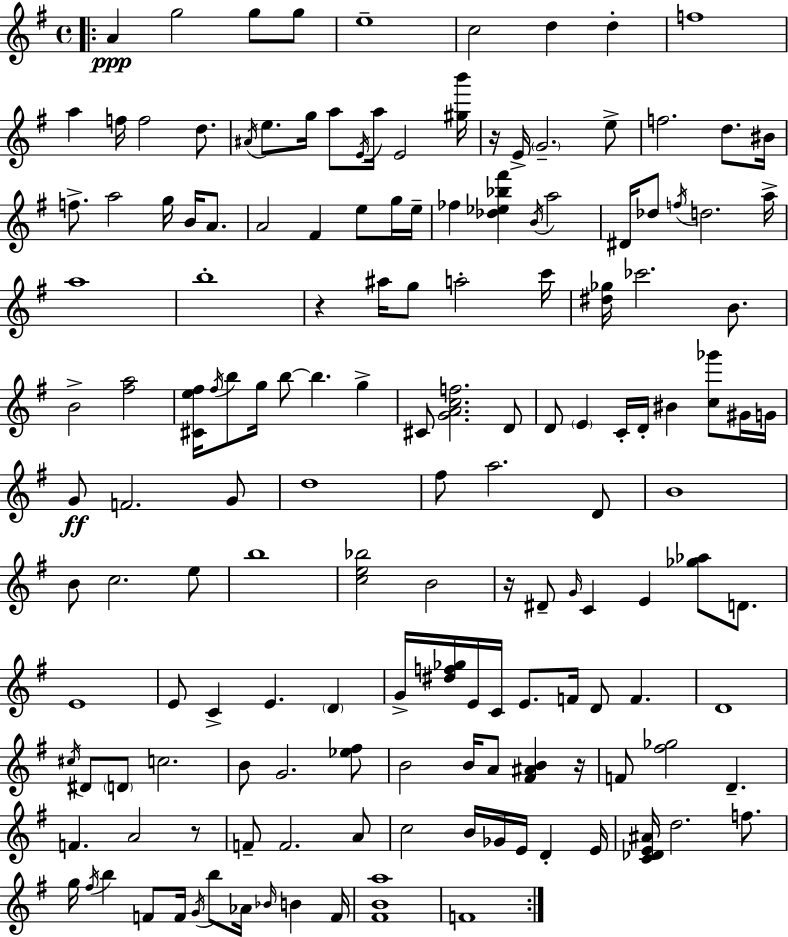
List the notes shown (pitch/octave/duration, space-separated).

A4/q G5/h G5/e G5/e E5/w C5/h D5/q D5/q F5/w A5/q F5/s F5/h D5/e. {A#4/s} E5/e. G5/s A5/e {E4/s} A5/s E4/h [G#5,B6]/s R/s E4/s G4/h. E5/e F5/h. D5/e. B#4/s F5/e. A5/h G5/s B4/s A4/e. A4/h F#4/q E5/e G5/s E5/s Fb5/q [Db5,Eb5,Bb5,F#6]/q {B4/s} A5/h D#4/s Db5/e {F5/s} D5/h. A5/s A5/w B5/w R/q A#5/s G5/e A5/h C6/s [D#5,Gb5]/s Cb6/h. B4/e. B4/h [F#5,A5]/h [C#4,E5,F#5]/s {F#5/s} B5/e G5/s B5/e B5/q. G5/q C#4/e [G4,A4,C5,F5]/h. D4/e D4/e E4/q C4/s D4/s B#4/q [C5,Gb6]/e G#4/s G4/s G4/e F4/h. G4/e D5/w F#5/e A5/h. D4/e B4/w B4/e C5/h. E5/e B5/w [C5,E5,Bb5]/h B4/h R/s D#4/e {G4/s} C4/q E4/q [Gb5,Ab5]/e D4/e. E4/w E4/e C4/q E4/q. D4/q G4/s [D#5,F5,Gb5]/s E4/s C4/s E4/e. F4/s D4/e F4/q. D4/w {C#5/s} D#4/e D4/e C5/h. B4/e G4/h. [Eb5,F#5]/e B4/h B4/s A4/e [F#4,A#4,B4]/q R/s F4/e [F#5,Gb5]/h D4/q. F4/q. A4/h R/e F4/e F4/h. A4/e C5/h B4/s Gb4/s E4/s D4/q E4/s [C4,Db4,E4,A#4]/s D5/h. F5/e. G5/s {F#5/s} B5/q F4/e F4/s {G4/s} B5/e Ab4/s {Bb4/s} B4/q F4/s [F#4,B4,A5]/w F4/w